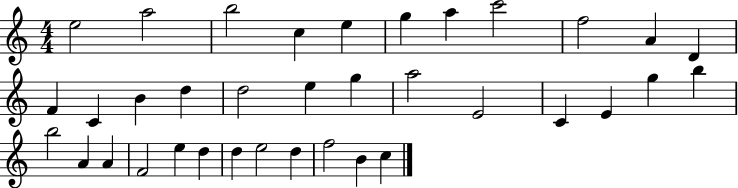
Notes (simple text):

E5/h A5/h B5/h C5/q E5/q G5/q A5/q C6/h F5/h A4/q D4/q F4/q C4/q B4/q D5/q D5/h E5/q G5/q A5/h E4/h C4/q E4/q G5/q B5/q B5/h A4/q A4/q F4/h E5/q D5/q D5/q E5/h D5/q F5/h B4/q C5/q